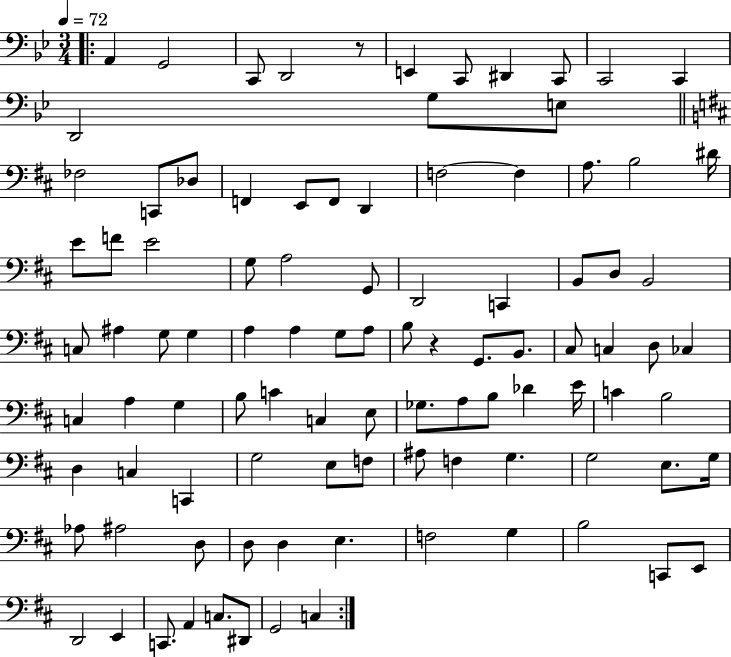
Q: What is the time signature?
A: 3/4